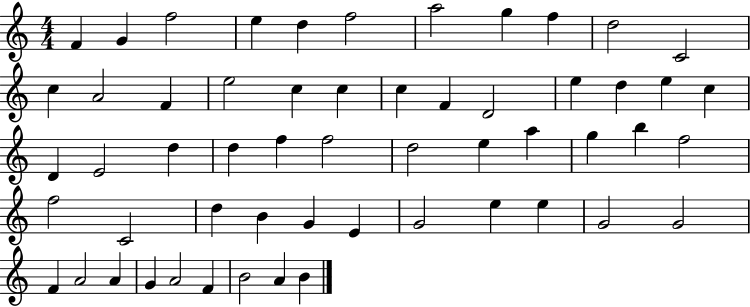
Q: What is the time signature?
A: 4/4